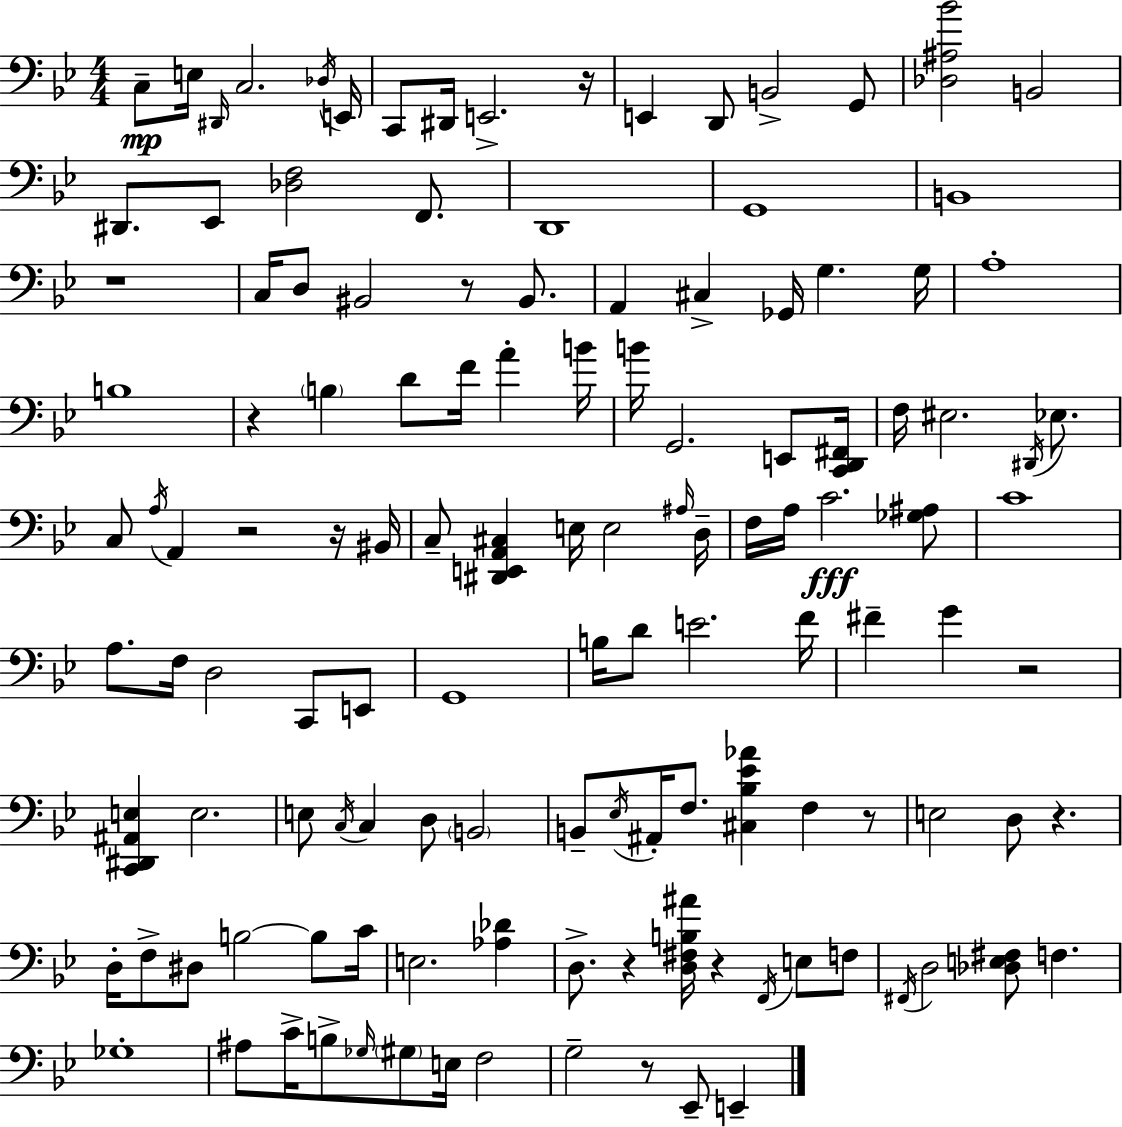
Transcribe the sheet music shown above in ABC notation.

X:1
T:
M:4/4
L:1/8
K:Gm clef=bass
!mp!!tenuto!C, =E,/2 {^D,,/2} C,6 {/_D,/2} =E,,/2 | C,, ^D,,/2 !accent!=E,,6 z/2 | =E,,2 D,, !accent!=B,,4 G,, | [_D,^A,B]4 =B,,4 |
^D,,3/2 E,, [_D,F,]4 F,,3/2 | D,,8 | G,,8 | =B,,8 |
z8 | C,/2 D, ^B,,4 z ^B,,3/2 | A,,2 !accent!^C,2 _G,,/2 =G,3 =G,/2 | .A,8 |
=B,8 | z2 =B,2 D F/2 .A2 =B/2 | =B/2 G,,6 =E,, [C,,D,,^F,,]/2 | F,/2 ^E,6 {/^D,,/2} _E,3/2 |
C, {/A,/2} A,,2 z4 z/2 ^B,,/2 | !tenuto!C, [^D,,=E,,A,,^C,]2 =E,/2 =E,4 {^A,/2} !tenuto!=D,/2 | F,/2 A,/2 !fff!C6 [_G,^A,] | C8 |
A,3/2 F,/2 D,4 C,, =E,, | G,,8 | =B,/2 D =E6 F/2 | !tenuto!^F2 G2 z4 |
[C,,^D,,^A,,=E,]2 =E,6 | =E, {/C,/2} C,2 D, =B,,4 | !tenuto!=B,, {/E,/2} .^A,,/2 F,3/2 [^C,_B,E_A]2 F,2 z | =E,4 D, z3 |
.D,/2 !accent!F, ^D, =B,4- =B, C/2 | =E,6 [_A,_D]2 | !accent!D,3/2 z2 [D,^F,=B,^A]/2 z2 {/=F,,/2} =E, =F, | {/^F,,/2} D,4 [_D,=E,^F,] =F,3 |
._G,8 | ^A, !accent!C/2 !accent!=B, {_G,/2} ^G, =E,/2 F,4 | !tenuto!G,4 z !tenuto!E,, !tenuto!=E,,2 |]